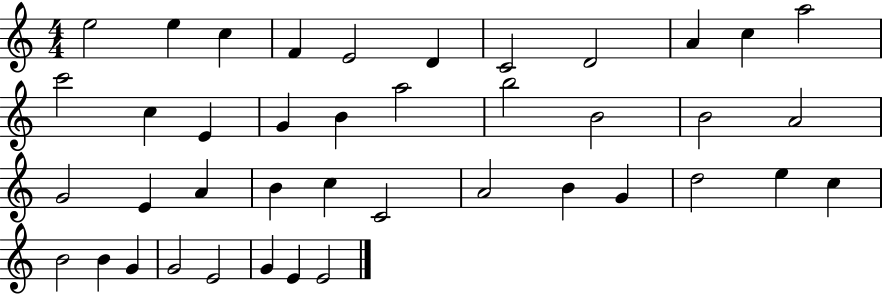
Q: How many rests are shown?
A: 0